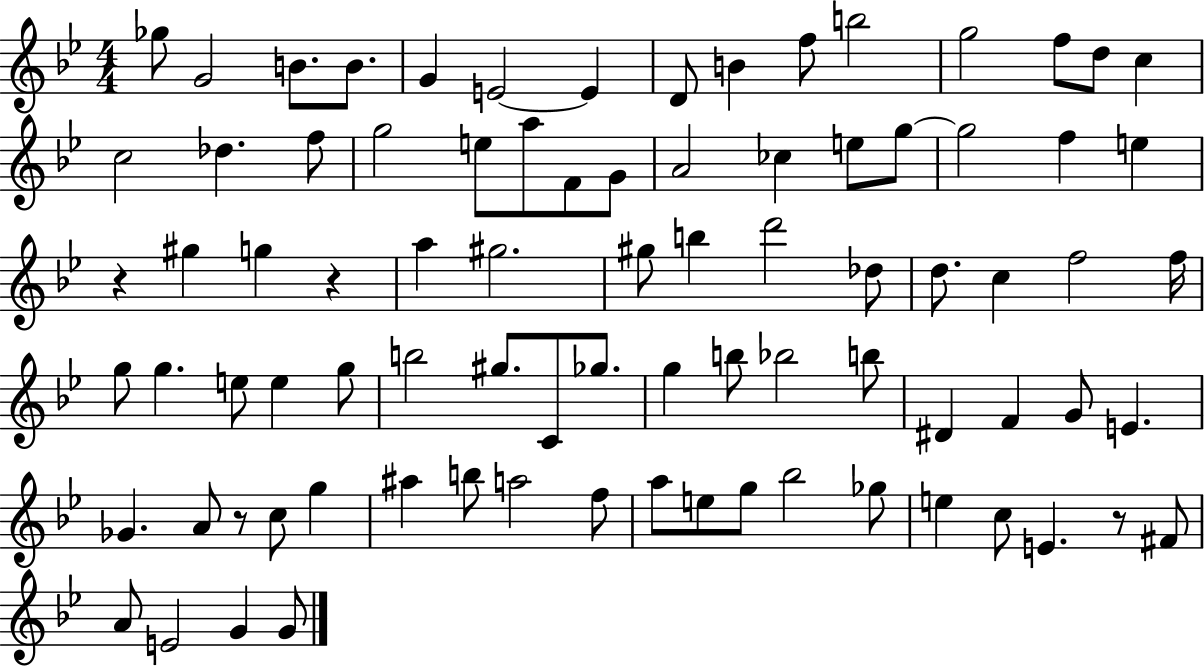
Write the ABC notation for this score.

X:1
T:
M:4/4
L:1/8
K:Bb
_g =G4 =B3/2 =B3/2 | G2 =E4- =E2 | D =B2 f =b4 | g4 f d c2 |
c4 _d3 f | g4 =e a F G | A4 _c2 =e g- | g4 f2 =e2 |
z2 ^g2 =g2 z2 | a2 ^g6 | ^g =b2 d'4 _d | d3/2 c2 f4 f/2 |
g g3 =e =e2 g | =b4 ^g3/2 C _g3/2 | g2 =b _b4 =b | ^D2 F2 G =E3 |
_G3 A z c =g2 | ^a2 =b =a4 f | a =e g b4 _g | =e2 c =E3 z ^F |
A =E4 G2 G |]